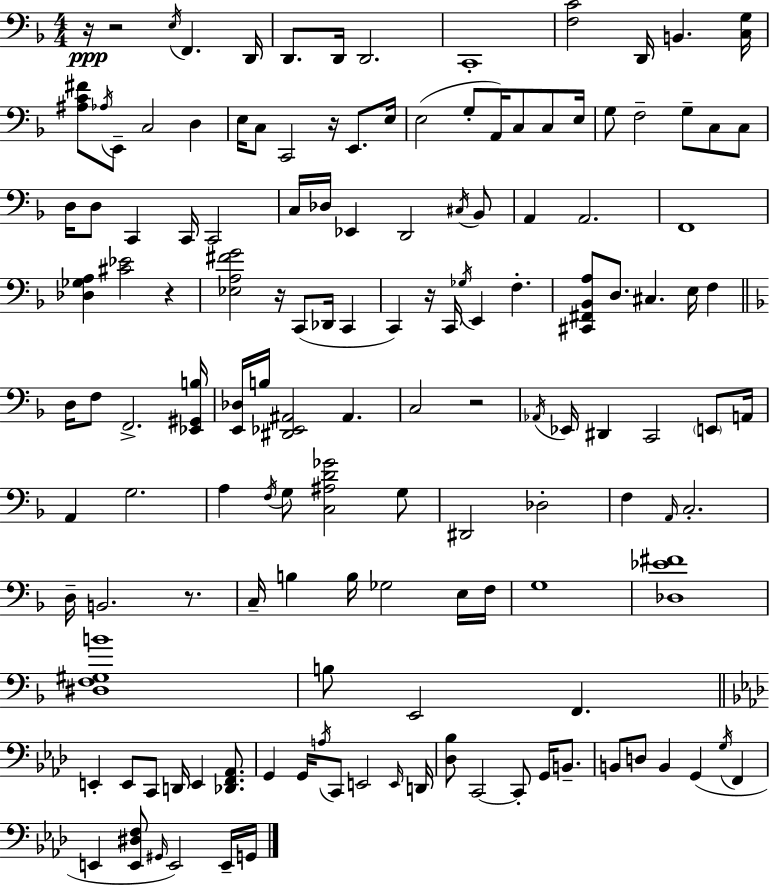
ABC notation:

X:1
T:
M:4/4
L:1/8
K:Dm clef=bass
!ppp!z/2 z4 {/E,/2} F,,3 D,,/2 | D,,3/2 D,,/2 D,,6 | .C,,8 | [F,C]4 D,,/2 =B,,3 [C,G,]/2 |
[^A,C^F] {/_A,/2} !tenuto!E,, C,4 D,2 | E,/2 C, C,,4 z/2 E,,3/2 E,/2 | (E,4 .G, A,,/2) C, C, E,/2 | G, !tenuto!F,4 !tenuto!G, C, C, |
D,/2 D, C,,2 C,,/2 C,,4 | C,/2 _D,/2 _E,,2 =D,,4 {/^C,/2} B,, | A,,2 A,,6 | F,,8 |
[_D,_G,A,]2 [^C_E]4 z2 | [_E,A,^FG]4 z/2 (C,, _D,,/2 C,,2 | C,,2) z/2 C,,/2 {/_G,/2} E,,2 .F,3 | [^C,,^F,,B,,A,] D,3/2 ^C,3 E,/2 =F,2 ||
K:F clef=bass
D,/2 F, !accent!F,,6 [_E,,^G,,=B,]/2 | [E,,_D,]/2 =B,/2 [^D,,_E,,^A,,]4 ^A,,3 | C,4 z4 | {/_A,,/2} _E,,/2 ^D,,2 C,,4 =E,, =A,,/2 |
A,,2 G,6 | A,2 {/F,/2} G, [C,^A,D_G]4 =G, | ^D,,4 ._D,4 | F,2 {A,,/2} .C,6 |
!tenuto!D,/2 =B,,6 z3/2 | !tenuto!C,/2 =B,2 =B,/2 _G,4 E,/2 F,/2 | G,8 | [_D,_E^F]8 |
[^D,F,^G,=B]8 | =B, E,,4 F,,3 ||
K:Fm clef=bass
.=E,,2 =E,, C,, =D,,/2 =E,,2 [_D,,F,,A,,]3/2 | G,,2 G,,/2 {/=A,/2} C,, =E,,4 {=E,,/2} =D,,/2 | [D,B,] C,,4- .C,, G,,/2 !tenuto!=B,,3/2 | =B,, =D, =B,,2 (G,,2 {/G,/2} F,,2 |
=E,,2 [=E,,^D,F,] {^G,,/2} =E,,4) !tenuto!=E,,/2 =G,,/2 |]